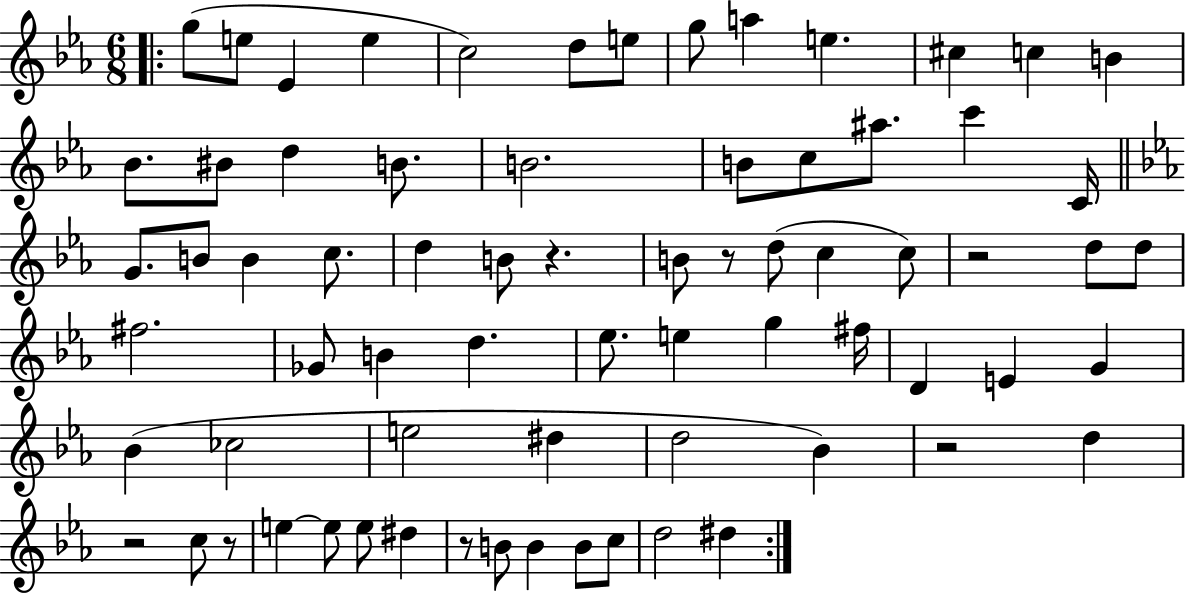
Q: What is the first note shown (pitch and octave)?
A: G5